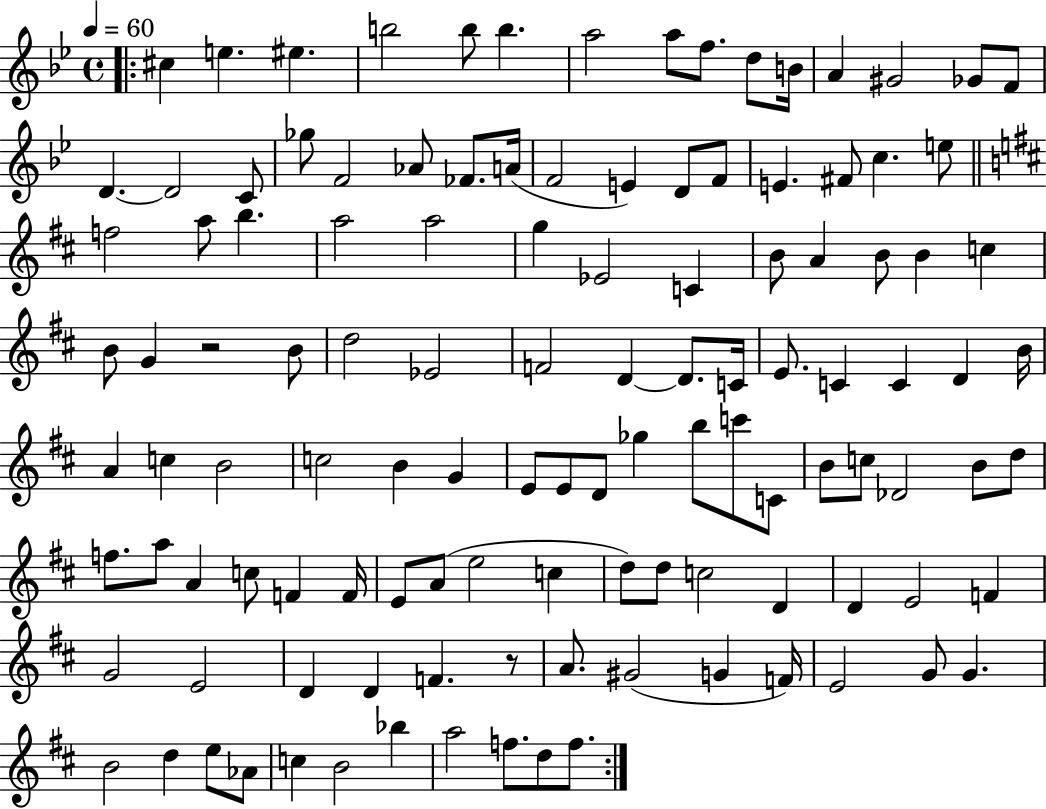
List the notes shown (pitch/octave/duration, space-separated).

C#5/q E5/q. E#5/q. B5/h B5/e B5/q. A5/h A5/e F5/e. D5/e B4/s A4/q G#4/h Gb4/e F4/e D4/q. D4/h C4/e Gb5/e F4/h Ab4/e Fb4/e. A4/s F4/h E4/q D4/e F4/e E4/q. F#4/e C5/q. E5/e F5/h A5/e B5/q. A5/h A5/h G5/q Eb4/h C4/q B4/e A4/q B4/e B4/q C5/q B4/e G4/q R/h B4/e D5/h Eb4/h F4/h D4/q D4/e. C4/s E4/e. C4/q C4/q D4/q B4/s A4/q C5/q B4/h C5/h B4/q G4/q E4/e E4/e D4/e Gb5/q B5/e C6/e C4/e B4/e C5/e Db4/h B4/e D5/e F5/e. A5/e A4/q C5/e F4/q F4/s E4/e A4/e E5/h C5/q D5/e D5/e C5/h D4/q D4/q E4/h F4/q G4/h E4/h D4/q D4/q F4/q. R/e A4/e. G#4/h G4/q F4/s E4/h G4/e G4/q. B4/h D5/q E5/e Ab4/e C5/q B4/h Bb5/q A5/h F5/e. D5/e F5/e.